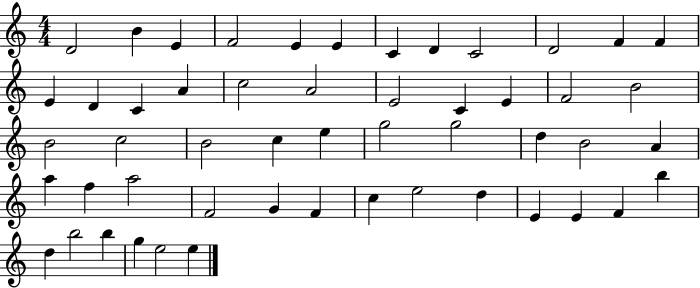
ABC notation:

X:1
T:
M:4/4
L:1/8
K:C
D4 B2 E2 | F4 E2 E2 | C2 D2 C4 | D4 F2 F2 |
E2 D2 C2 A2 | c4 A4 | E4 C2 E2 | F4 B4 |
B4 c4 | B4 c2 e2 | g4 g4 | d2 B4 A2 |
a2 f2 a4 | F4 G2 F2 | c2 e4 d2 | E2 E2 F2 b2 |
d2 b4 b2 | g2 e4 e2 |]